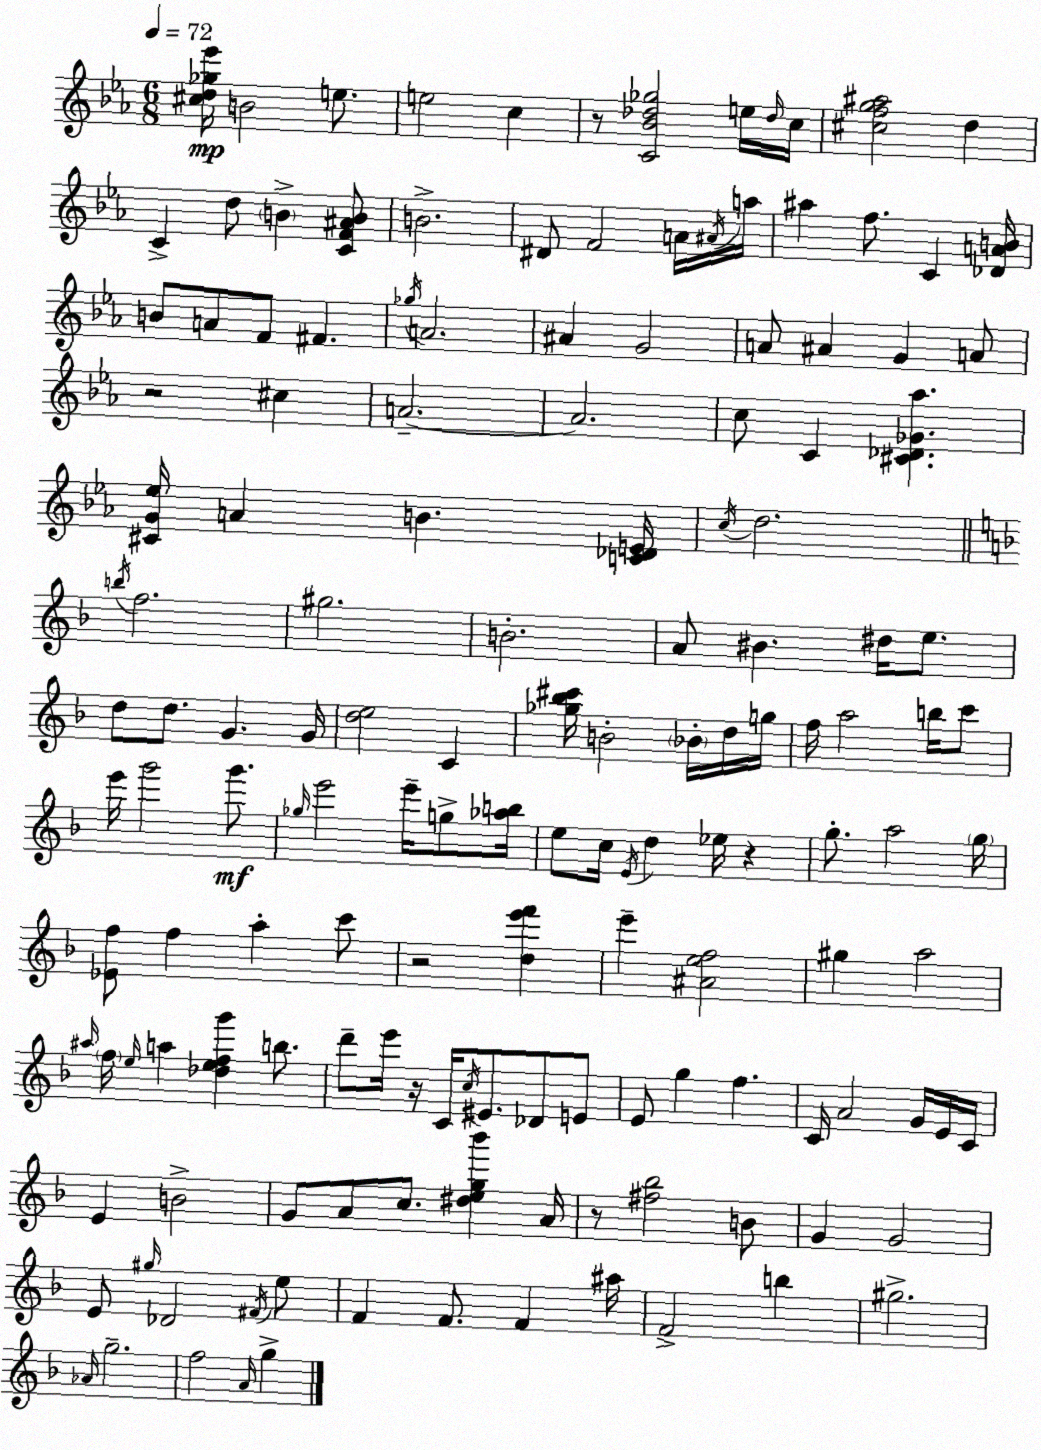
X:1
T:
M:6/8
L:1/8
Q:1/4=72
K:Cm
!mp![^cd_ge']/2 =B4 =e3/2 | =e4 c2 | z [CB_d_g]4 =e/2 {_d/2} c/2 | [^cfg^a]4 d2 |
!accent!C2 d !accent!=B2 [CF^A=B] | !accent!=B6 | ^D F4 =A/2 {/^A/2} =a/2 | ^a2 f3/2 C2 [_D=A=B]/2 |
=B =A F ^F3 | {/_g/2} =A6 | ^A2 G4 | =A ^A2 G2 =A |
z4 ^c2 | !tenuto!=A6- | =A6 | c C2 [^C_D_Ga]3 |
[^CGe]/2 =A2 =B3 [=C_D=E]/2 | {/c/2} d6 ||
K:F
{/=b/2} f6 | ^g6 | .=B6 | A ^B3 ^d/2 e3/2 |
d d3/2 G3 G/2 | [de]4 C2 | [_gb^c']/2 .=B4 ._B/2 d/2 =g/2 | f/2 a4 =b/2 c' |
e'/2 g'4 !mf!g'3/2 | {_g/2} e'4 !tenuto!e'/2 !accent!=g [_a=b]/2 | e c/2 {/E/2} d2 _e/2 z2 | .g3/2 a4 g/2 |
[_Ef] f2 .a2 c' | z4 [de'f']2 | !tenuto!e'2 [^Aef]4 | ^g2 a4 |
{^a/2} f/2 {e/2} =a2 [_defg']2 =b3/2 | !tenuto!d' e'/2 z/2 C/2 {/c/2} ^E3/2 _D =E | E g2 f3 | C/2 A4 G/2 E/2 C/2 |
E2 !accent!=B4 | G A c3/2 [^degb']2 A/2 | z [^fb]4 =B | G2 G4 |
E {^g/2} _D4 {/^F/2} e | F2 F3/2 F2 ^a/2 | !accent!F4 =b2 | !accent!^g6 |
{_A/2} !tenuto!g6 | f4 {A/2} !accent!g2 |]